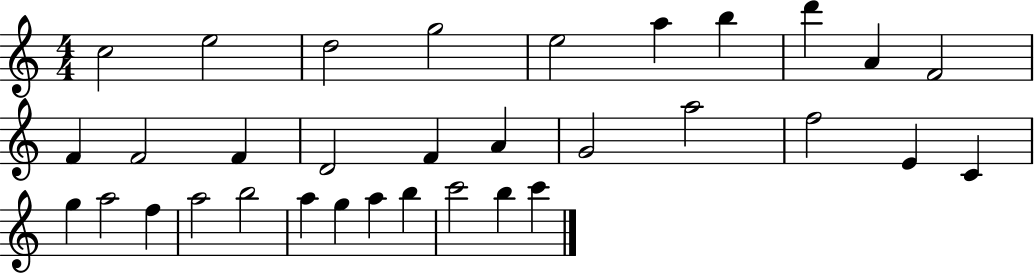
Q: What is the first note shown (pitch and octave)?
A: C5